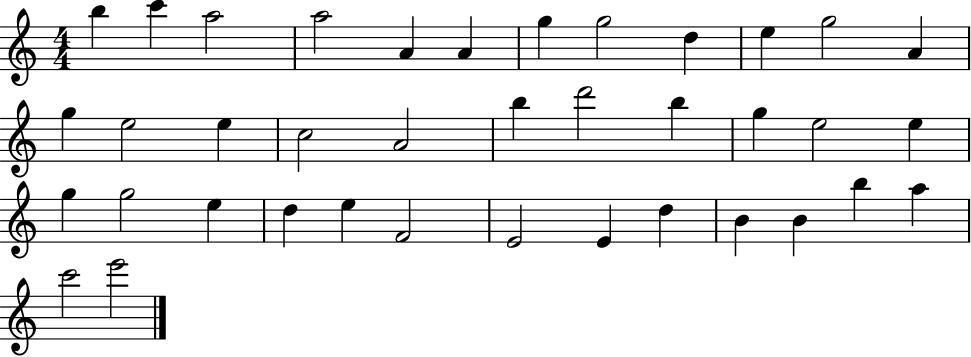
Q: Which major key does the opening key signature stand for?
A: C major